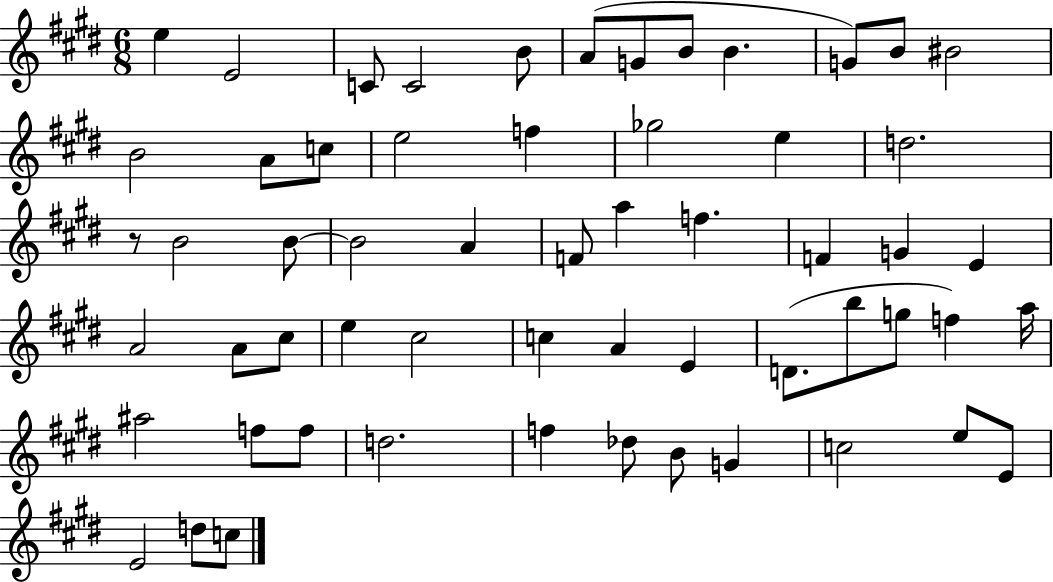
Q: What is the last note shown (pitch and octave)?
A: C5